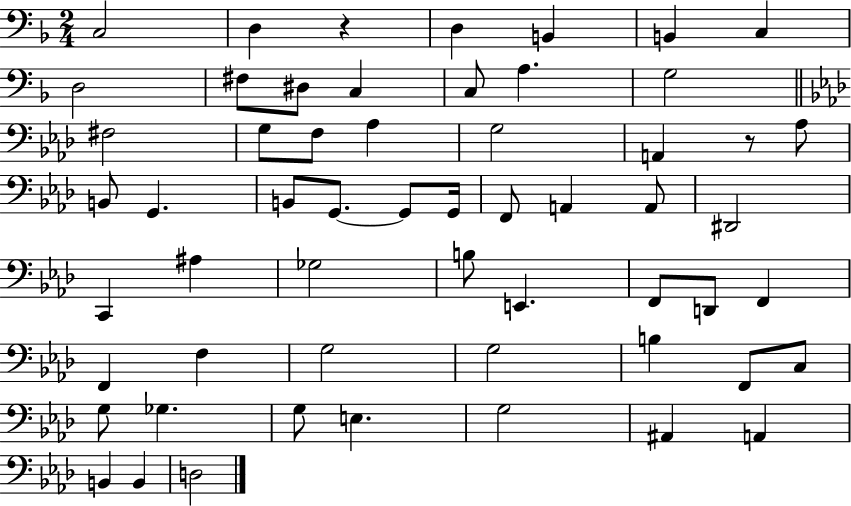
{
  \clef bass
  \numericTimeSignature
  \time 2/4
  \key f \major
  c2 | d4 r4 | d4 b,4 | b,4 c4 | \break d2 | fis8 dis8 c4 | c8 a4. | g2 | \break \bar "||" \break \key aes \major fis2 | g8 f8 aes4 | g2 | a,4 r8 aes8 | \break b,8 g,4. | b,8 g,8.~ g,8 g,16 | f,8 a,4 a,8 | dis,2 | \break c,4 ais4 | ges2 | b8 e,4. | f,8 d,8 f,4 | \break f,4 f4 | g2 | g2 | b4 f,8 c8 | \break g8 ges4. | g8 e4. | g2 | ais,4 a,4 | \break b,4 b,4 | d2 | \bar "|."
}